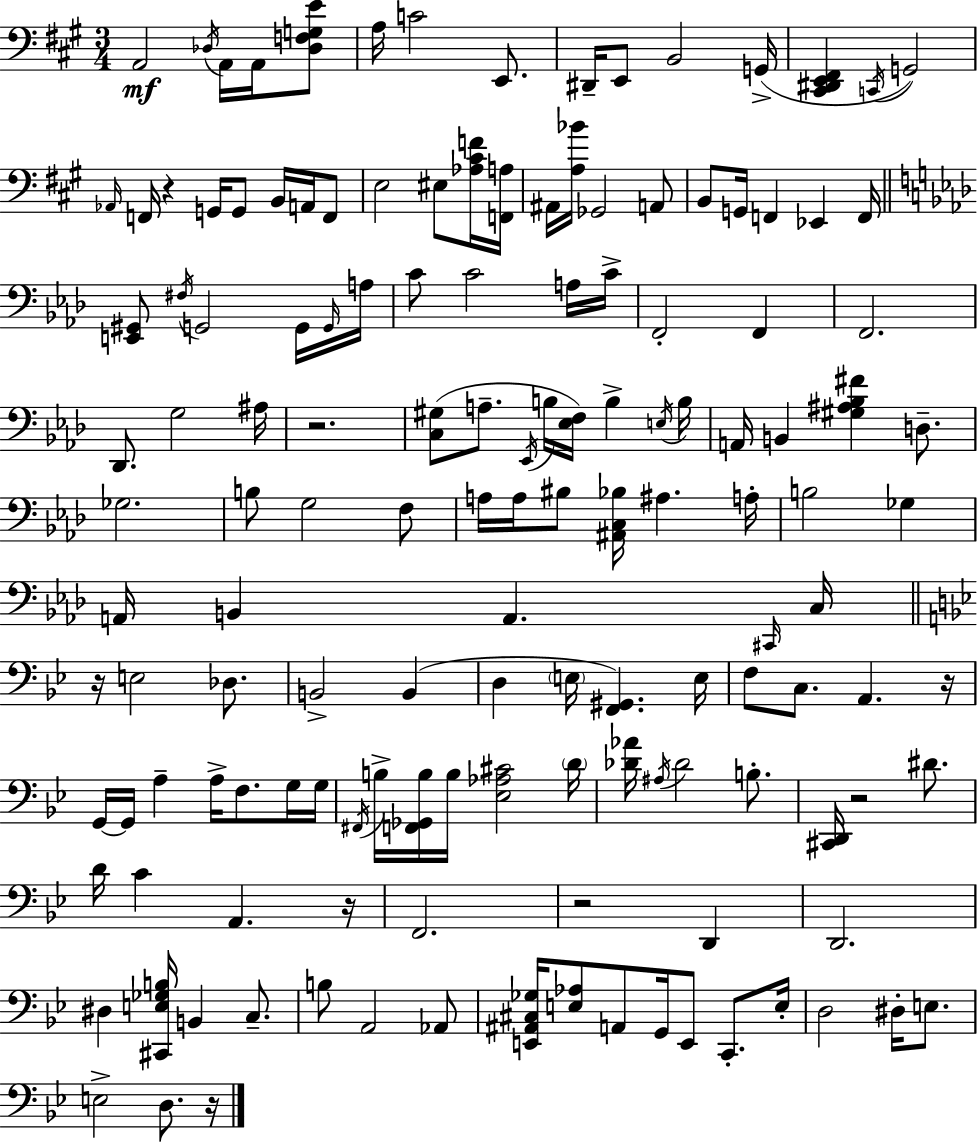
A2/h {Db3/s} A2/s A2/s [Db3,F3,G3,E4]/e A3/s C4/h E2/e. D#2/s E2/e B2/h G2/s [C#2,D#2,E2,F#2]/q {C2/s} G2/h {Ab2/s} F2/s R/q G2/s G2/e B2/s A2/s F2/e E3/h E#3/e [Ab3,C#4,F4]/s [F2,A3]/s A#2/s [A3,Bb4]/s Gb2/h A2/e B2/e G2/s F2/q Eb2/q F2/s [E2,G#2]/e {F#3/s} G2/h G2/s {G2/s} A3/s C4/e C4/h A3/s C4/s F2/h F2/q F2/h. Db2/e. G3/h A#3/s R/h. [C3,G#3]/e A3/e. {Eb2/s} B3/s [Eb3,F3]/s B3/q {E3/s} B3/s A2/s B2/q [G#3,A#3,Bb3,F#4]/q D3/e. Gb3/h. B3/e G3/h F3/e A3/s A3/s B#3/e [A#2,C3,Bb3]/s A#3/q. A3/s B3/h Gb3/q A2/s B2/q A2/q. {C#2/s} C3/s R/s E3/h Db3/e. B2/h B2/q D3/q E3/s [F2,G#2]/q. E3/s F3/e C3/e. A2/q. R/s G2/s G2/s A3/q A3/s F3/e. G3/s G3/s {F#2/s} B3/s [F2,Gb2,B3]/s B3/s [Eb3,Ab3,C#4]/h D4/s [Db4,Ab4]/s {A#3/s} Db4/h B3/e. [C#2,D2]/s R/h D#4/e. D4/s C4/q A2/q. R/s F2/h. R/h D2/q D2/h. D#3/q [C#2,E3,Gb3,B3]/s B2/q C3/e. B3/e A2/h Ab2/e [E2,A#2,C#3,Gb3]/s [E3,Ab3]/e A2/e G2/s E2/e C2/e. E3/s D3/h D#3/s E3/e. E3/h D3/e. R/s